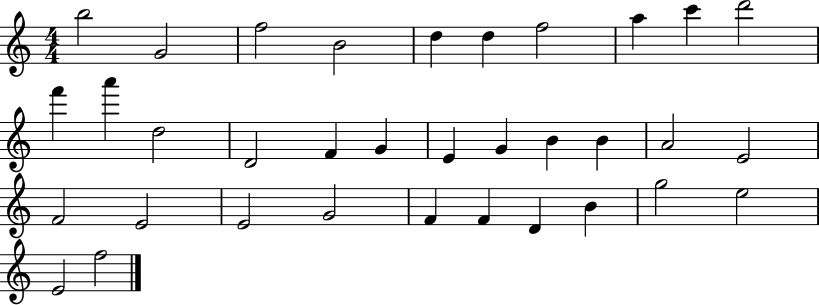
B5/h G4/h F5/h B4/h D5/q D5/q F5/h A5/q C6/q D6/h F6/q A6/q D5/h D4/h F4/q G4/q E4/q G4/q B4/q B4/q A4/h E4/h F4/h E4/h E4/h G4/h F4/q F4/q D4/q B4/q G5/h E5/h E4/h F5/h